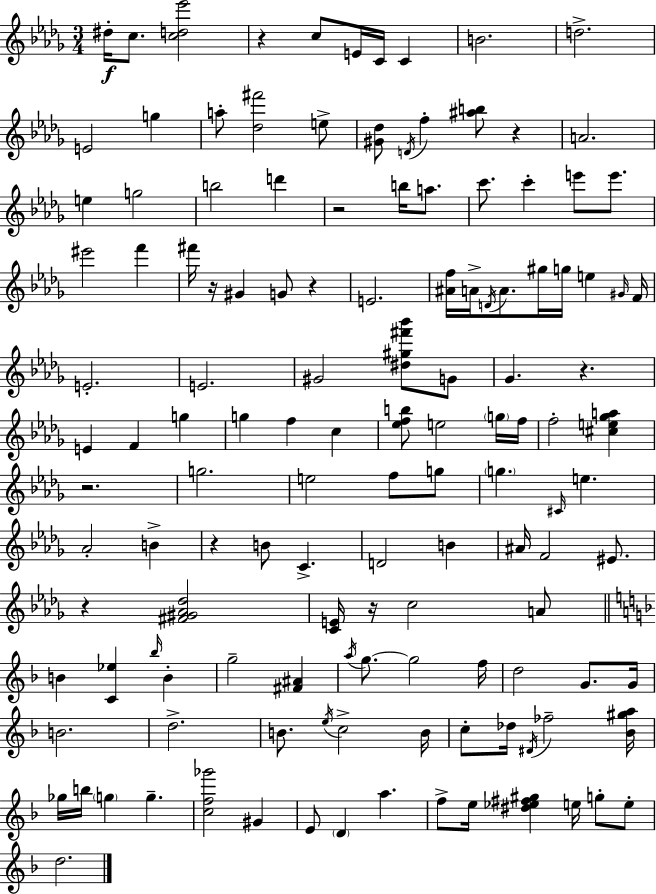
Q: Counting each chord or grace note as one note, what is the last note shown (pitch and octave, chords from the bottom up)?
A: D5